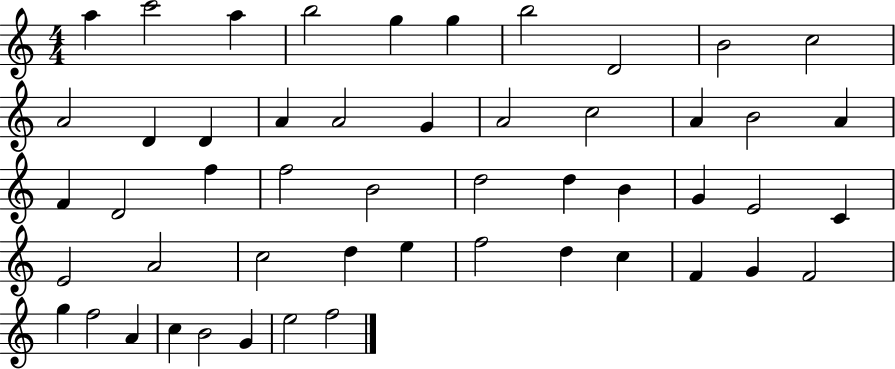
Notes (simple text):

A5/q C6/h A5/q B5/h G5/q G5/q B5/h D4/h B4/h C5/h A4/h D4/q D4/q A4/q A4/h G4/q A4/h C5/h A4/q B4/h A4/q F4/q D4/h F5/q F5/h B4/h D5/h D5/q B4/q G4/q E4/h C4/q E4/h A4/h C5/h D5/q E5/q F5/h D5/q C5/q F4/q G4/q F4/h G5/q F5/h A4/q C5/q B4/h G4/q E5/h F5/h